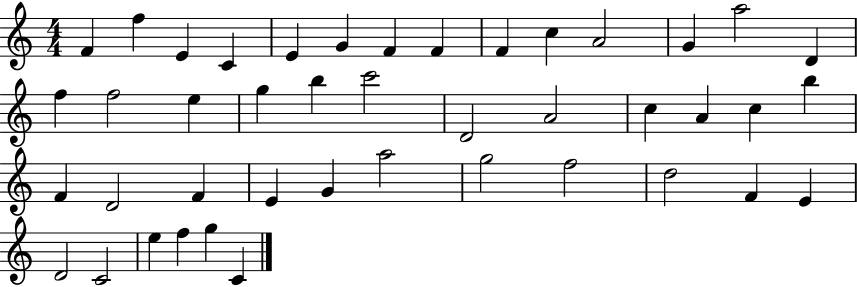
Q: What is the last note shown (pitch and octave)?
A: C4